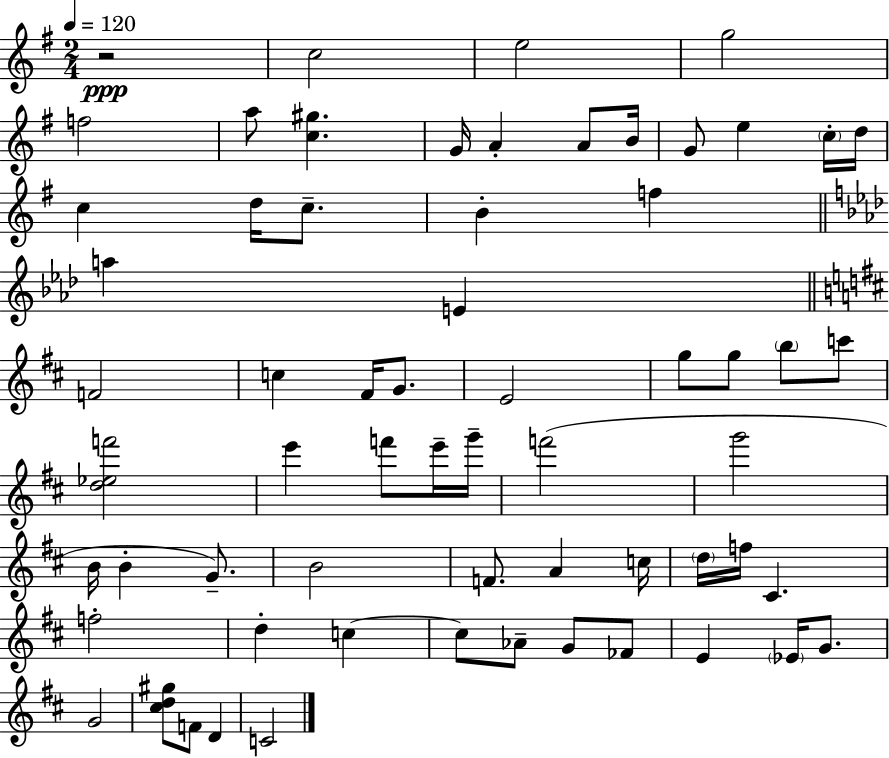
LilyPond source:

{
  \clef treble
  \numericTimeSignature
  \time 2/4
  \key e \minor
  \tempo 4 = 120
  r2\ppp | c''2 | e''2 | g''2 | \break f''2 | a''8 <c'' gis''>4. | g'16 a'4-. a'8 b'16 | g'8 e''4 \parenthesize c''16-. d''16 | \break c''4 d''16 c''8.-- | b'4-. f''4 | \bar "||" \break \key aes \major a''4 e'4 | \bar "||" \break \key b \minor f'2 | c''4 fis'16 g'8. | e'2 | g''8 g''8 \parenthesize b''8 c'''8 | \break <d'' ees'' f'''>2 | e'''4 f'''8 e'''16-- g'''16-- | f'''2( | g'''2 | \break b'16 b'4-. g'8.--) | b'2 | f'8. a'4 c''16 | \parenthesize d''16 f''16 cis'4. | \break f''2-. | d''4-. c''4~ | c''8 aes'8-- g'8 fes'8 | e'4 \parenthesize ees'16 g'8. | \break g'2 | <cis'' d'' gis''>8 f'8 d'4 | c'2 | \bar "|."
}